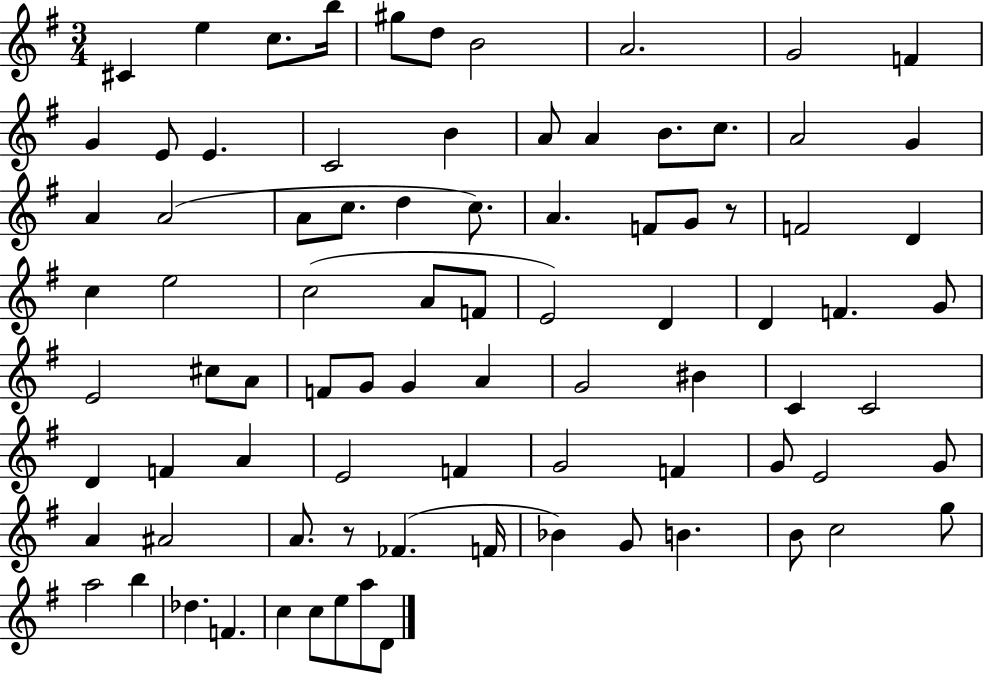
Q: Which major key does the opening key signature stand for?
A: G major